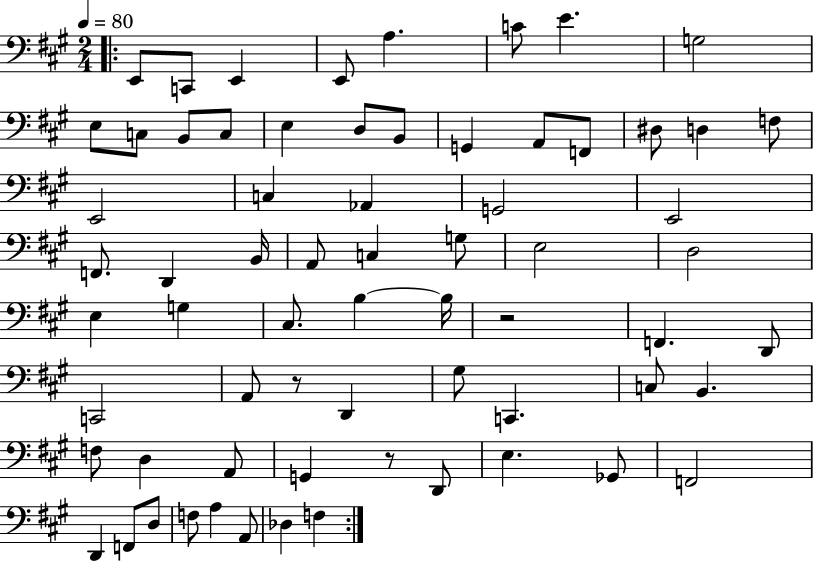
E2/e C2/e E2/q E2/e A3/q. C4/e E4/q. G3/h E3/e C3/e B2/e C3/e E3/q D3/e B2/e G2/q A2/e F2/e D#3/e D3/q F3/e E2/h C3/q Ab2/q G2/h E2/h F2/e. D2/q B2/s A2/e C3/q G3/e E3/h D3/h E3/q G3/q C#3/e. B3/q B3/s R/h F2/q. D2/e C2/h A2/e R/e D2/q G#3/e C2/q. C3/e B2/q. F3/e D3/q A2/e G2/q R/e D2/e E3/q. Gb2/e F2/h D2/q F2/e D3/e F3/e A3/q A2/e Db3/q F3/q